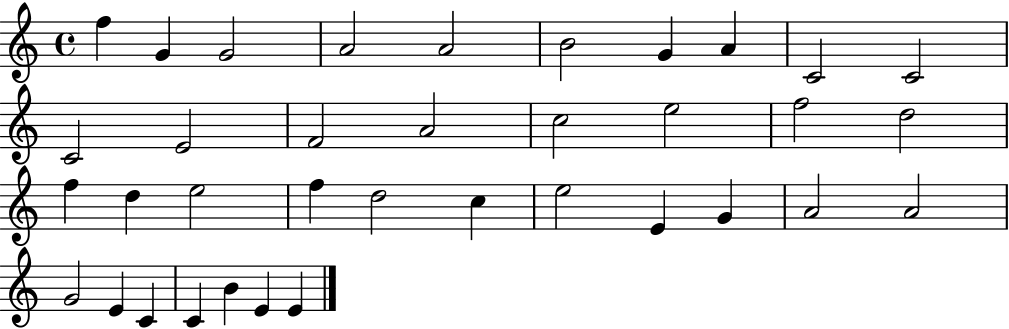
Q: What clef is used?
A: treble